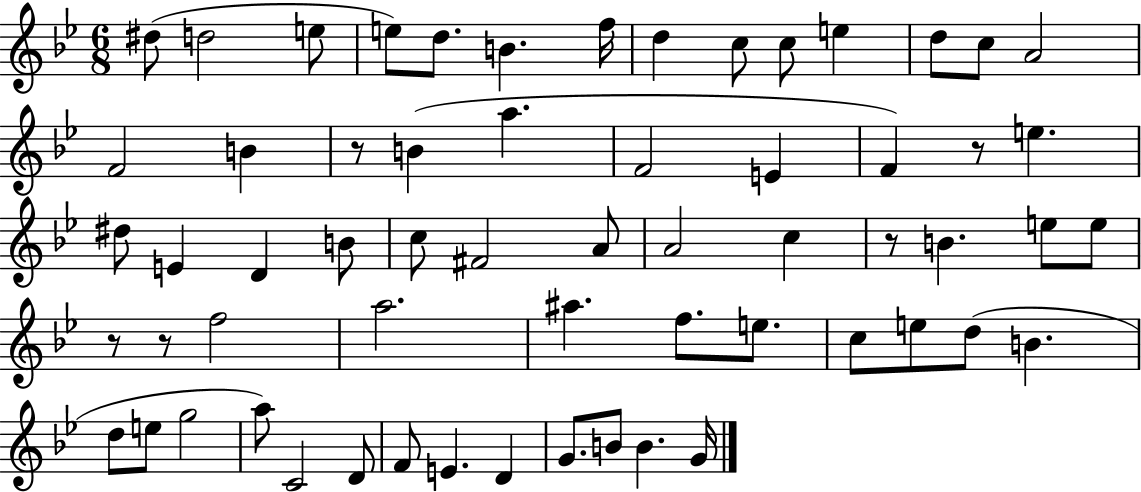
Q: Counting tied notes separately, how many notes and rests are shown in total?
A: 61